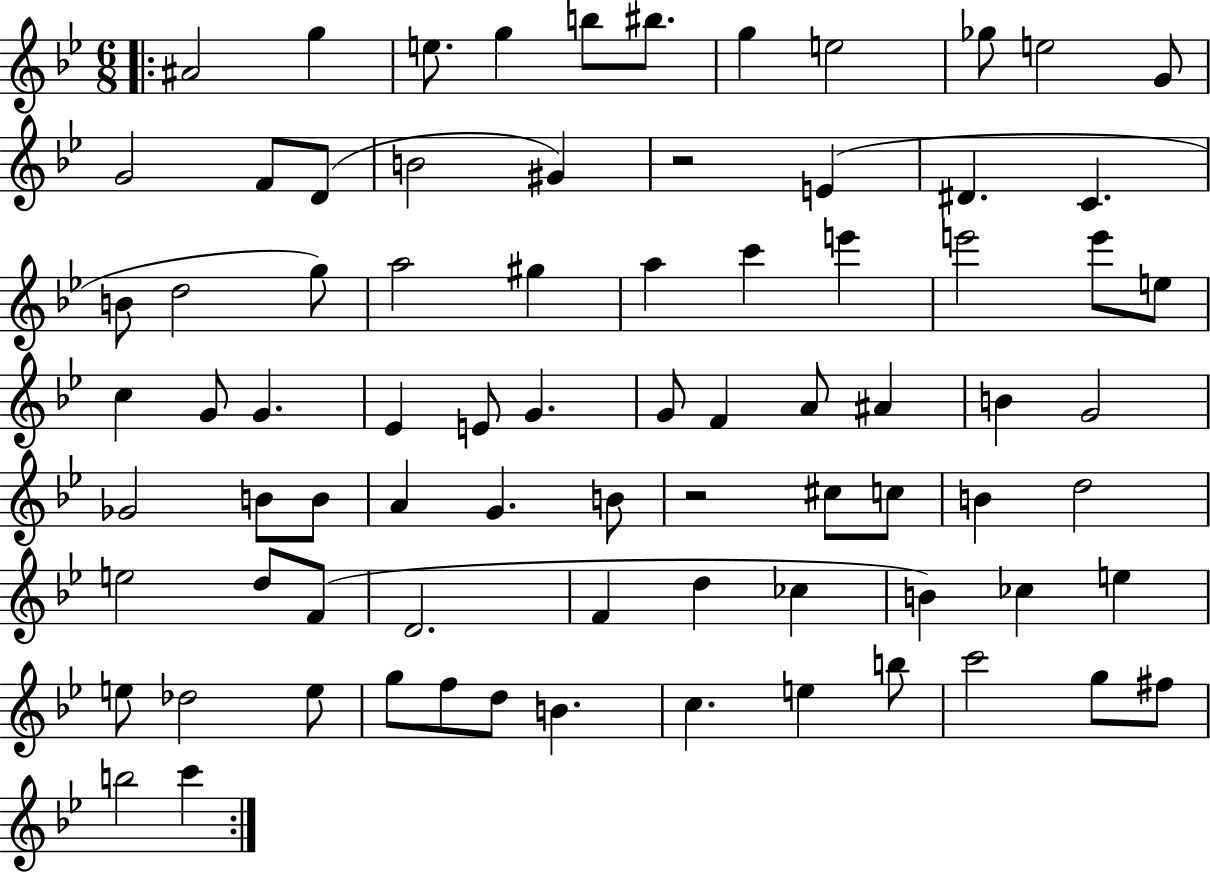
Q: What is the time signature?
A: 6/8